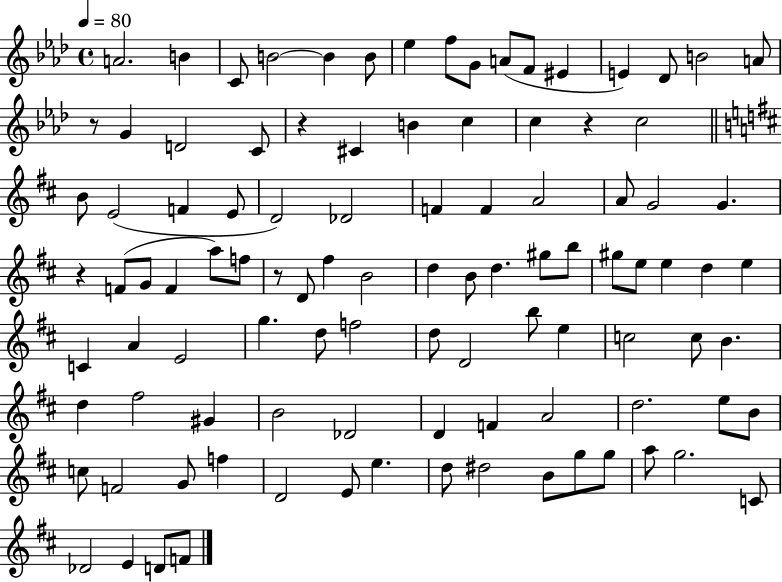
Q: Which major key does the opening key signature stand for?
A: Ab major